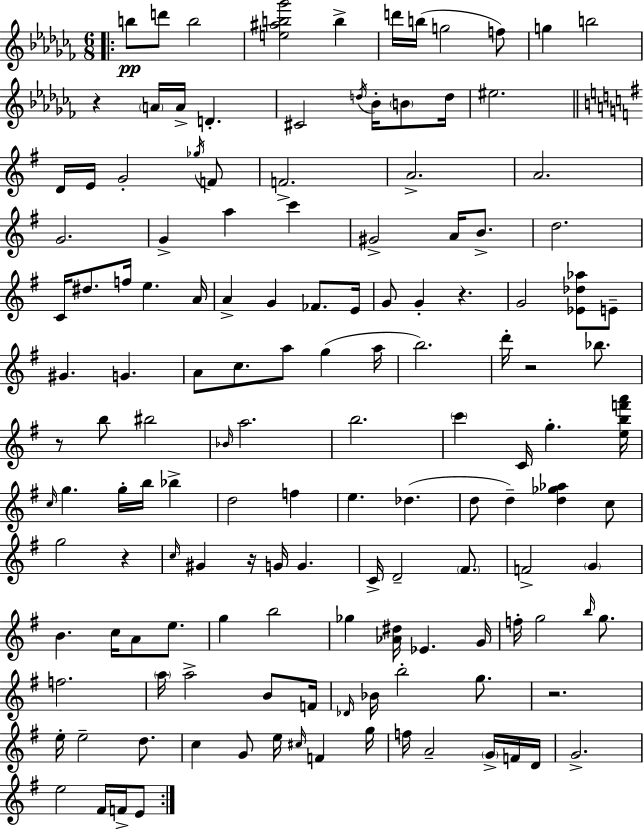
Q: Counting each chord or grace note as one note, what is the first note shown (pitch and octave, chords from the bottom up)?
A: B5